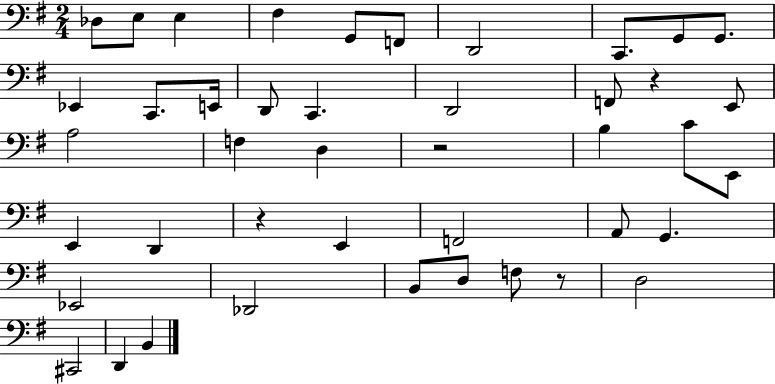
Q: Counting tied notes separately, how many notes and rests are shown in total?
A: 43